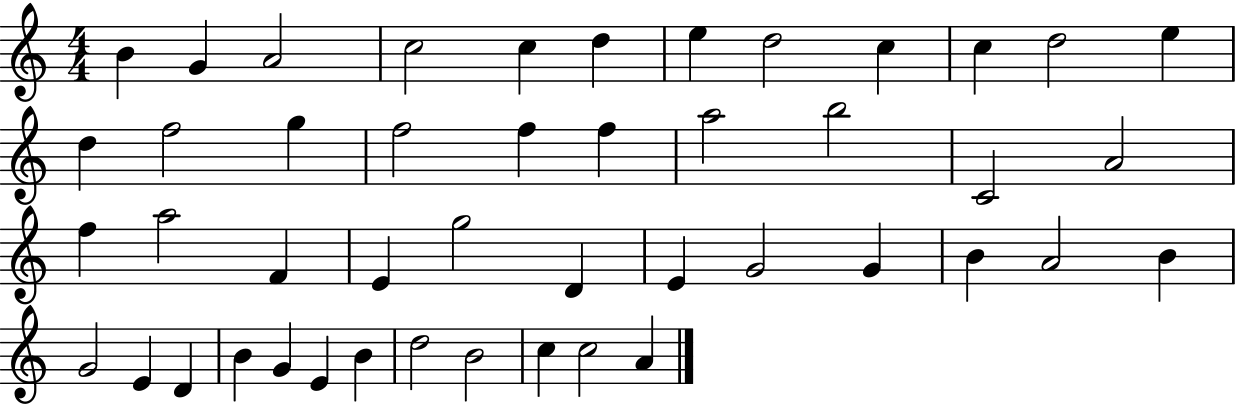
B4/q G4/q A4/h C5/h C5/q D5/q E5/q D5/h C5/q C5/q D5/h E5/q D5/q F5/h G5/q F5/h F5/q F5/q A5/h B5/h C4/h A4/h F5/q A5/h F4/q E4/q G5/h D4/q E4/q G4/h G4/q B4/q A4/h B4/q G4/h E4/q D4/q B4/q G4/q E4/q B4/q D5/h B4/h C5/q C5/h A4/q